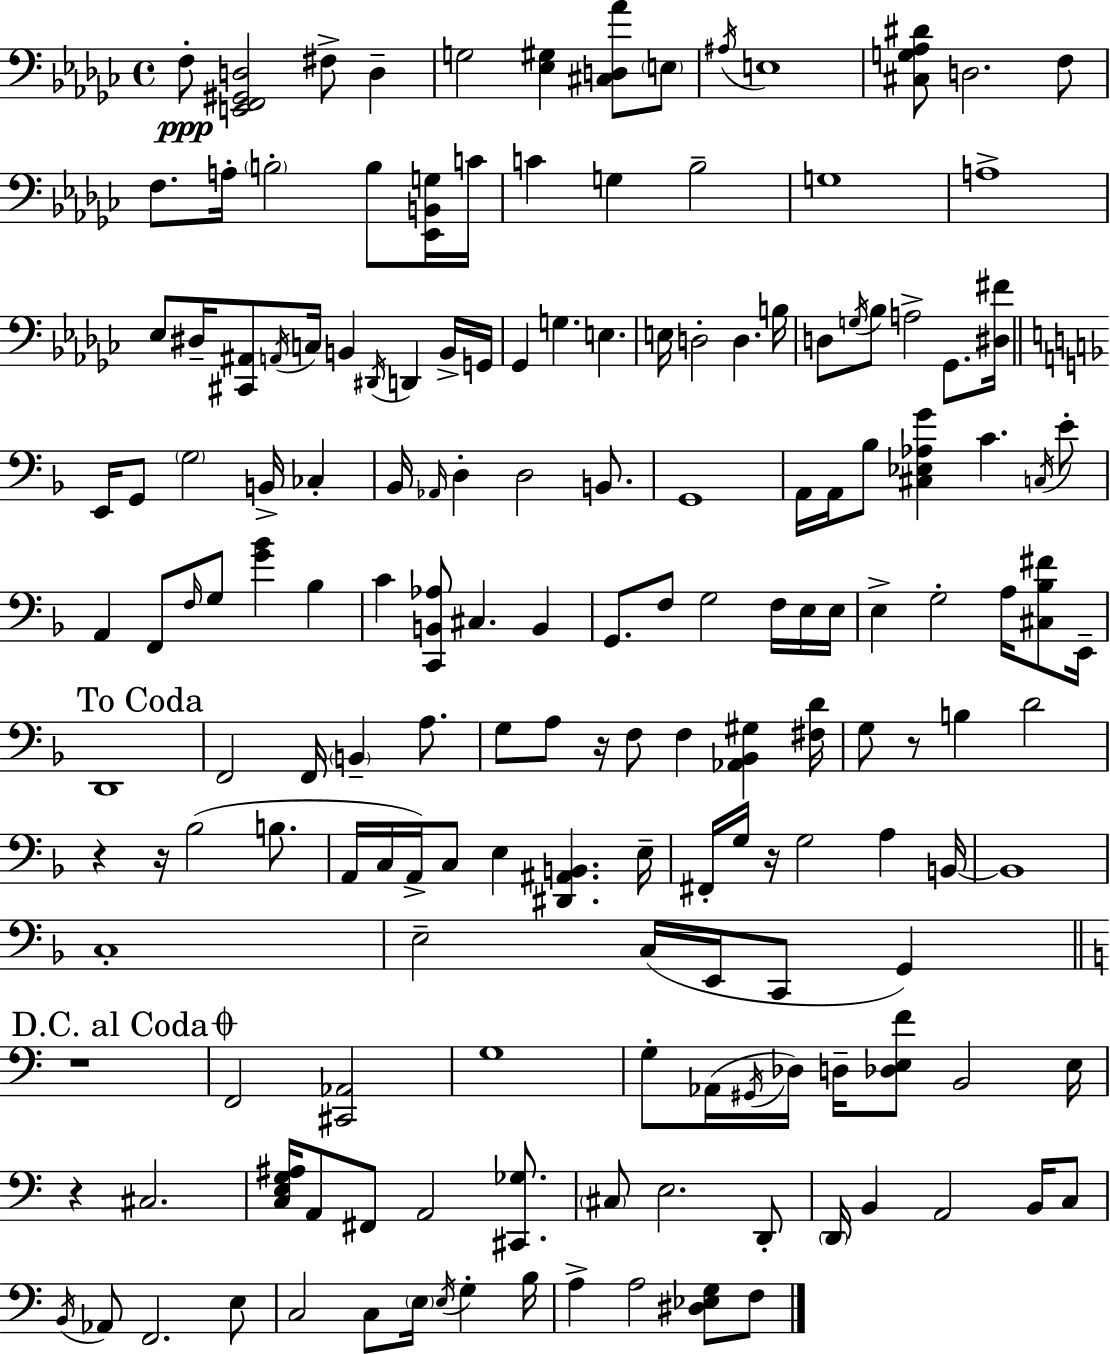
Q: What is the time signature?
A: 4/4